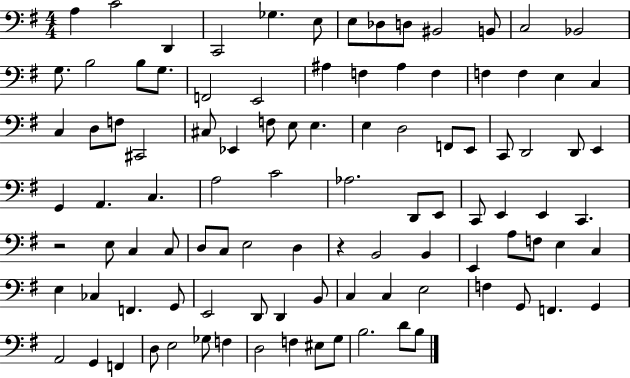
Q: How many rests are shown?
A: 2